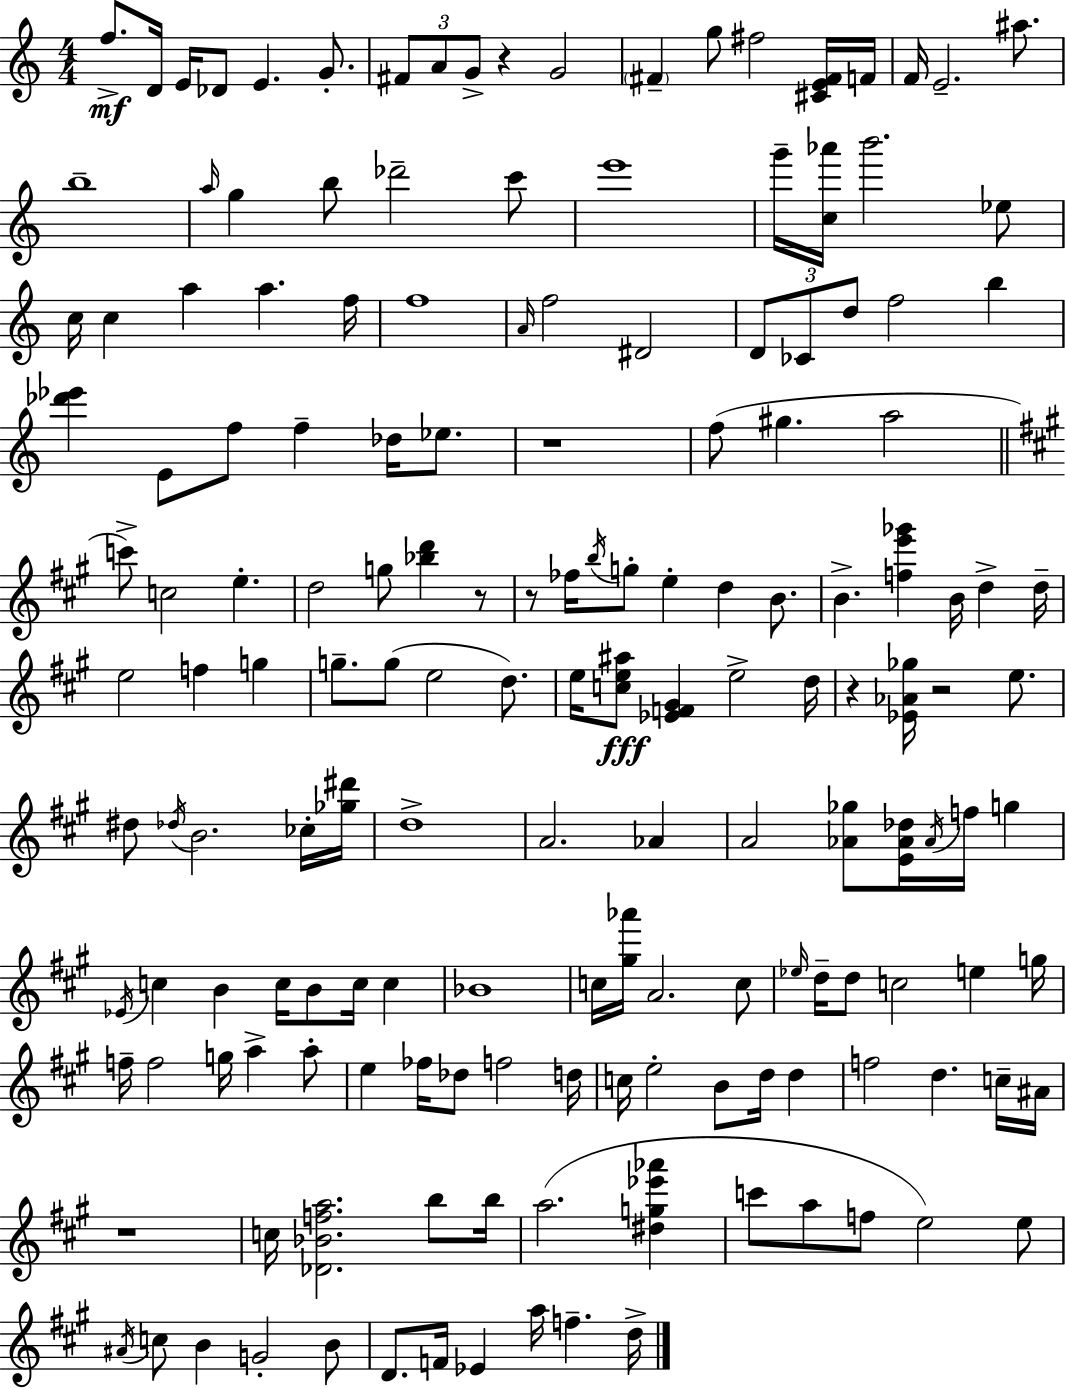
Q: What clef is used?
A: treble